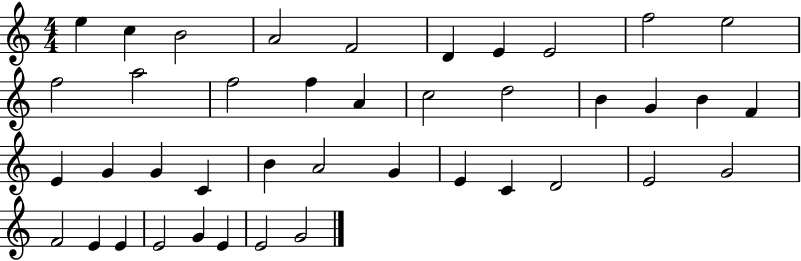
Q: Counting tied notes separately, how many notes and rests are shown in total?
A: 41